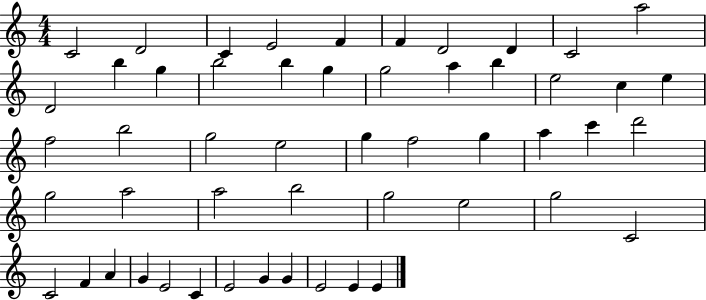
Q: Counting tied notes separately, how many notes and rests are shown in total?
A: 52